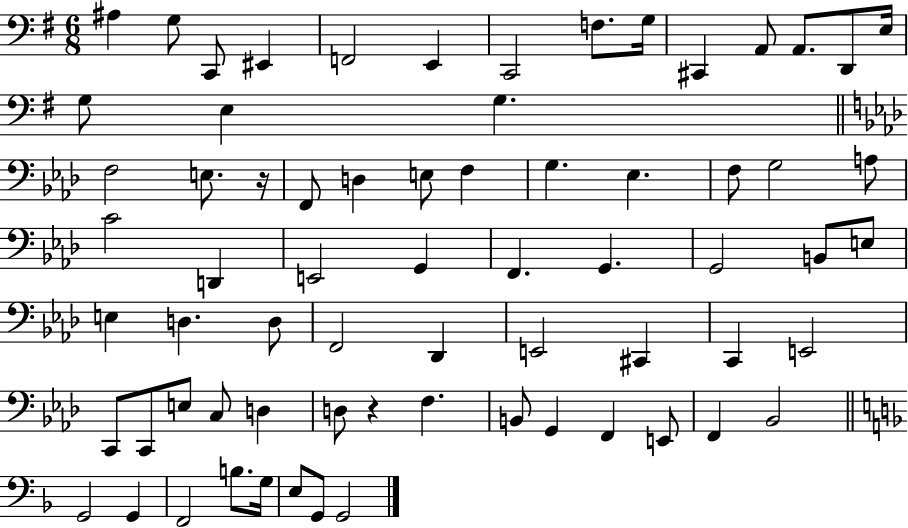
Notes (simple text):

A#3/q G3/e C2/e E#2/q F2/h E2/q C2/h F3/e. G3/s C#2/q A2/e A2/e. D2/e E3/s G3/e E3/q G3/q. F3/h E3/e. R/s F2/e D3/q E3/e F3/q G3/q. Eb3/q. F3/e G3/h A3/e C4/h D2/q E2/h G2/q F2/q. G2/q. G2/h B2/e E3/e E3/q D3/q. D3/e F2/h Db2/q E2/h C#2/q C2/q E2/h C2/e C2/e E3/e C3/e D3/q D3/e R/q F3/q. B2/e G2/q F2/q E2/e F2/q Bb2/h G2/h G2/q F2/h B3/e. G3/s E3/e G2/e G2/h